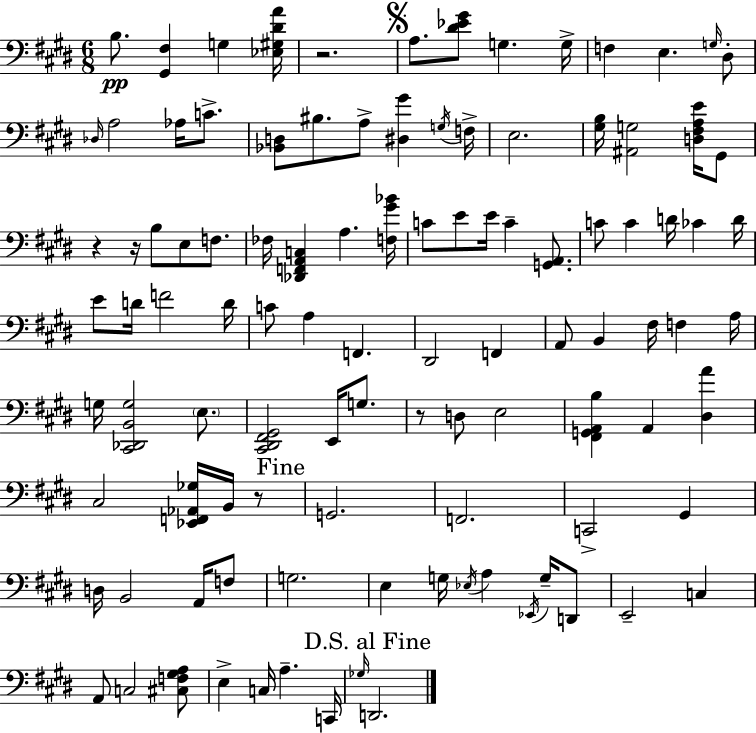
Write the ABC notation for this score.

X:1
T:
M:6/8
L:1/8
K:E clef=bass
!pp!B,3/2 [G,,F,]2 =G,2 [_E,^G,DA]/2 | z6 !segno!| A,3/2 [D_EG] =G,3 !accent!=G,/2 | =F,2 E,3 {=G,/2} .D, |
{_D,/2} A,4 _A,/2 !accent!=C3/2 | [_B,,=D,] ^B,3/2 !accent!A, [^D,G]2 {/=G,/2} !accent!=F,/2 | E,6 | [G,B,]/2 [^A,,=G,]4 [=D,F,=A,E]/2 ^G,, |
z2 z/2 B, E, =F,3/2 | _F,/2 [_D,,=F,,A,,=C,]2 A,3 [=F,G_B]/2 | =C E E/2 !tenuto!=C2 [=G,,A,,]3/2 | =C =C2 =D/2 _C2 =D/2 |
E =D/2 =F4 =D/2 | =C A,2 =F,,3 | D,,4 =F,,2 | A,, B,,2 F,/2 =F,2 A,/2 |
=G,/2 [C,,_D,,B,,=G,]4 E,3/2 | [C,,D,,F,,G,,]4 E,,/2 =G,3/2 | z =D, E,4 | [F,,=G,,A,,B,]2 A,,2 [D,A]2 |
C,4 [_E,,=F,,_A,,_G,]/2 B,,/2 z "^Fine"| =G,,6 | =F,,6 | !accent!=C,,4 G,,2 |
=D,/2 B,,4 A,,/2 =F, | =G,6 | E,2 =G,/2 {/_E,/2} A,2 {/_E,,/2} !tenuto!=G,/2 =D,, | !tenuto!E,,4 =C,2 |
A,, =C,4 [^C,=F,G,A,] | !accent!E,2 =C,/2 !tenuto!A,3 =C,,/2 | {_G,/2} =D,,6 "^D.S. al Fine"|]